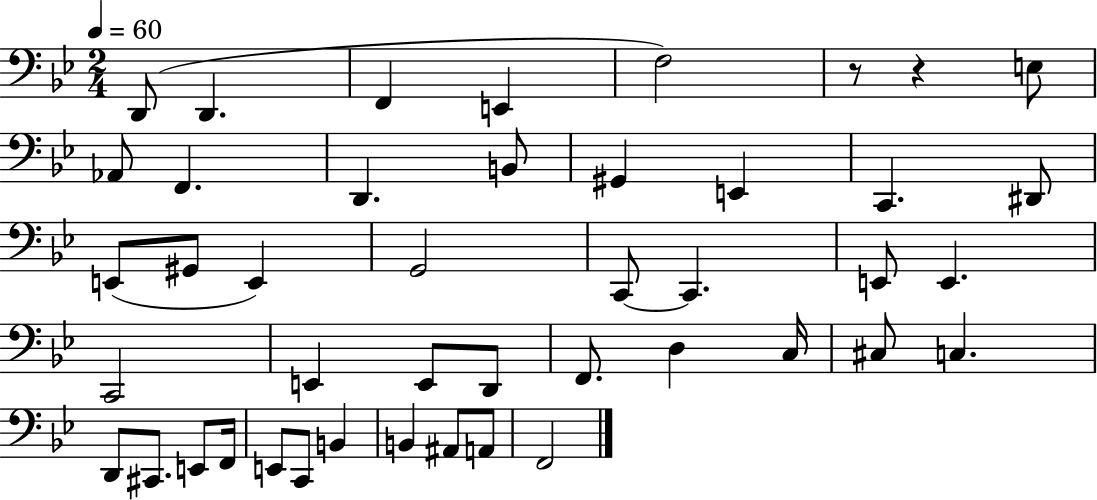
D2/e D2/q. F2/q E2/q F3/h R/e R/q E3/e Ab2/e F2/q. D2/q. B2/e G#2/q E2/q C2/q. D#2/e E2/e G#2/e E2/q G2/h C2/e C2/q. E2/e E2/q. C2/h E2/q E2/e D2/e F2/e. D3/q C3/s C#3/e C3/q. D2/e C#2/e. E2/e F2/s E2/e C2/e B2/q B2/q A#2/e A2/e F2/h